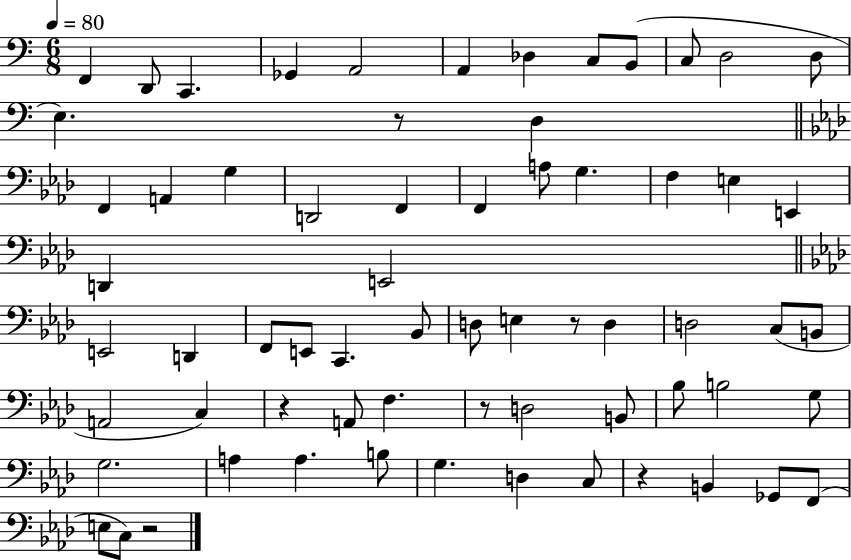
F2/q D2/e C2/q. Gb2/q A2/h A2/q Db3/q C3/e B2/e C3/e D3/h D3/e E3/q. R/e D3/q F2/q A2/q G3/q D2/h F2/q F2/q A3/e G3/q. F3/q E3/q E2/q D2/q E2/h E2/h D2/q F2/e E2/e C2/q. Bb2/e D3/e E3/q R/e D3/q D3/h C3/e B2/e A2/h C3/q R/q A2/e F3/q. R/e D3/h B2/e Bb3/e B3/h G3/e G3/h. A3/q A3/q. B3/e G3/q. D3/q C3/e R/q B2/q Gb2/e F2/e E3/e C3/e R/h